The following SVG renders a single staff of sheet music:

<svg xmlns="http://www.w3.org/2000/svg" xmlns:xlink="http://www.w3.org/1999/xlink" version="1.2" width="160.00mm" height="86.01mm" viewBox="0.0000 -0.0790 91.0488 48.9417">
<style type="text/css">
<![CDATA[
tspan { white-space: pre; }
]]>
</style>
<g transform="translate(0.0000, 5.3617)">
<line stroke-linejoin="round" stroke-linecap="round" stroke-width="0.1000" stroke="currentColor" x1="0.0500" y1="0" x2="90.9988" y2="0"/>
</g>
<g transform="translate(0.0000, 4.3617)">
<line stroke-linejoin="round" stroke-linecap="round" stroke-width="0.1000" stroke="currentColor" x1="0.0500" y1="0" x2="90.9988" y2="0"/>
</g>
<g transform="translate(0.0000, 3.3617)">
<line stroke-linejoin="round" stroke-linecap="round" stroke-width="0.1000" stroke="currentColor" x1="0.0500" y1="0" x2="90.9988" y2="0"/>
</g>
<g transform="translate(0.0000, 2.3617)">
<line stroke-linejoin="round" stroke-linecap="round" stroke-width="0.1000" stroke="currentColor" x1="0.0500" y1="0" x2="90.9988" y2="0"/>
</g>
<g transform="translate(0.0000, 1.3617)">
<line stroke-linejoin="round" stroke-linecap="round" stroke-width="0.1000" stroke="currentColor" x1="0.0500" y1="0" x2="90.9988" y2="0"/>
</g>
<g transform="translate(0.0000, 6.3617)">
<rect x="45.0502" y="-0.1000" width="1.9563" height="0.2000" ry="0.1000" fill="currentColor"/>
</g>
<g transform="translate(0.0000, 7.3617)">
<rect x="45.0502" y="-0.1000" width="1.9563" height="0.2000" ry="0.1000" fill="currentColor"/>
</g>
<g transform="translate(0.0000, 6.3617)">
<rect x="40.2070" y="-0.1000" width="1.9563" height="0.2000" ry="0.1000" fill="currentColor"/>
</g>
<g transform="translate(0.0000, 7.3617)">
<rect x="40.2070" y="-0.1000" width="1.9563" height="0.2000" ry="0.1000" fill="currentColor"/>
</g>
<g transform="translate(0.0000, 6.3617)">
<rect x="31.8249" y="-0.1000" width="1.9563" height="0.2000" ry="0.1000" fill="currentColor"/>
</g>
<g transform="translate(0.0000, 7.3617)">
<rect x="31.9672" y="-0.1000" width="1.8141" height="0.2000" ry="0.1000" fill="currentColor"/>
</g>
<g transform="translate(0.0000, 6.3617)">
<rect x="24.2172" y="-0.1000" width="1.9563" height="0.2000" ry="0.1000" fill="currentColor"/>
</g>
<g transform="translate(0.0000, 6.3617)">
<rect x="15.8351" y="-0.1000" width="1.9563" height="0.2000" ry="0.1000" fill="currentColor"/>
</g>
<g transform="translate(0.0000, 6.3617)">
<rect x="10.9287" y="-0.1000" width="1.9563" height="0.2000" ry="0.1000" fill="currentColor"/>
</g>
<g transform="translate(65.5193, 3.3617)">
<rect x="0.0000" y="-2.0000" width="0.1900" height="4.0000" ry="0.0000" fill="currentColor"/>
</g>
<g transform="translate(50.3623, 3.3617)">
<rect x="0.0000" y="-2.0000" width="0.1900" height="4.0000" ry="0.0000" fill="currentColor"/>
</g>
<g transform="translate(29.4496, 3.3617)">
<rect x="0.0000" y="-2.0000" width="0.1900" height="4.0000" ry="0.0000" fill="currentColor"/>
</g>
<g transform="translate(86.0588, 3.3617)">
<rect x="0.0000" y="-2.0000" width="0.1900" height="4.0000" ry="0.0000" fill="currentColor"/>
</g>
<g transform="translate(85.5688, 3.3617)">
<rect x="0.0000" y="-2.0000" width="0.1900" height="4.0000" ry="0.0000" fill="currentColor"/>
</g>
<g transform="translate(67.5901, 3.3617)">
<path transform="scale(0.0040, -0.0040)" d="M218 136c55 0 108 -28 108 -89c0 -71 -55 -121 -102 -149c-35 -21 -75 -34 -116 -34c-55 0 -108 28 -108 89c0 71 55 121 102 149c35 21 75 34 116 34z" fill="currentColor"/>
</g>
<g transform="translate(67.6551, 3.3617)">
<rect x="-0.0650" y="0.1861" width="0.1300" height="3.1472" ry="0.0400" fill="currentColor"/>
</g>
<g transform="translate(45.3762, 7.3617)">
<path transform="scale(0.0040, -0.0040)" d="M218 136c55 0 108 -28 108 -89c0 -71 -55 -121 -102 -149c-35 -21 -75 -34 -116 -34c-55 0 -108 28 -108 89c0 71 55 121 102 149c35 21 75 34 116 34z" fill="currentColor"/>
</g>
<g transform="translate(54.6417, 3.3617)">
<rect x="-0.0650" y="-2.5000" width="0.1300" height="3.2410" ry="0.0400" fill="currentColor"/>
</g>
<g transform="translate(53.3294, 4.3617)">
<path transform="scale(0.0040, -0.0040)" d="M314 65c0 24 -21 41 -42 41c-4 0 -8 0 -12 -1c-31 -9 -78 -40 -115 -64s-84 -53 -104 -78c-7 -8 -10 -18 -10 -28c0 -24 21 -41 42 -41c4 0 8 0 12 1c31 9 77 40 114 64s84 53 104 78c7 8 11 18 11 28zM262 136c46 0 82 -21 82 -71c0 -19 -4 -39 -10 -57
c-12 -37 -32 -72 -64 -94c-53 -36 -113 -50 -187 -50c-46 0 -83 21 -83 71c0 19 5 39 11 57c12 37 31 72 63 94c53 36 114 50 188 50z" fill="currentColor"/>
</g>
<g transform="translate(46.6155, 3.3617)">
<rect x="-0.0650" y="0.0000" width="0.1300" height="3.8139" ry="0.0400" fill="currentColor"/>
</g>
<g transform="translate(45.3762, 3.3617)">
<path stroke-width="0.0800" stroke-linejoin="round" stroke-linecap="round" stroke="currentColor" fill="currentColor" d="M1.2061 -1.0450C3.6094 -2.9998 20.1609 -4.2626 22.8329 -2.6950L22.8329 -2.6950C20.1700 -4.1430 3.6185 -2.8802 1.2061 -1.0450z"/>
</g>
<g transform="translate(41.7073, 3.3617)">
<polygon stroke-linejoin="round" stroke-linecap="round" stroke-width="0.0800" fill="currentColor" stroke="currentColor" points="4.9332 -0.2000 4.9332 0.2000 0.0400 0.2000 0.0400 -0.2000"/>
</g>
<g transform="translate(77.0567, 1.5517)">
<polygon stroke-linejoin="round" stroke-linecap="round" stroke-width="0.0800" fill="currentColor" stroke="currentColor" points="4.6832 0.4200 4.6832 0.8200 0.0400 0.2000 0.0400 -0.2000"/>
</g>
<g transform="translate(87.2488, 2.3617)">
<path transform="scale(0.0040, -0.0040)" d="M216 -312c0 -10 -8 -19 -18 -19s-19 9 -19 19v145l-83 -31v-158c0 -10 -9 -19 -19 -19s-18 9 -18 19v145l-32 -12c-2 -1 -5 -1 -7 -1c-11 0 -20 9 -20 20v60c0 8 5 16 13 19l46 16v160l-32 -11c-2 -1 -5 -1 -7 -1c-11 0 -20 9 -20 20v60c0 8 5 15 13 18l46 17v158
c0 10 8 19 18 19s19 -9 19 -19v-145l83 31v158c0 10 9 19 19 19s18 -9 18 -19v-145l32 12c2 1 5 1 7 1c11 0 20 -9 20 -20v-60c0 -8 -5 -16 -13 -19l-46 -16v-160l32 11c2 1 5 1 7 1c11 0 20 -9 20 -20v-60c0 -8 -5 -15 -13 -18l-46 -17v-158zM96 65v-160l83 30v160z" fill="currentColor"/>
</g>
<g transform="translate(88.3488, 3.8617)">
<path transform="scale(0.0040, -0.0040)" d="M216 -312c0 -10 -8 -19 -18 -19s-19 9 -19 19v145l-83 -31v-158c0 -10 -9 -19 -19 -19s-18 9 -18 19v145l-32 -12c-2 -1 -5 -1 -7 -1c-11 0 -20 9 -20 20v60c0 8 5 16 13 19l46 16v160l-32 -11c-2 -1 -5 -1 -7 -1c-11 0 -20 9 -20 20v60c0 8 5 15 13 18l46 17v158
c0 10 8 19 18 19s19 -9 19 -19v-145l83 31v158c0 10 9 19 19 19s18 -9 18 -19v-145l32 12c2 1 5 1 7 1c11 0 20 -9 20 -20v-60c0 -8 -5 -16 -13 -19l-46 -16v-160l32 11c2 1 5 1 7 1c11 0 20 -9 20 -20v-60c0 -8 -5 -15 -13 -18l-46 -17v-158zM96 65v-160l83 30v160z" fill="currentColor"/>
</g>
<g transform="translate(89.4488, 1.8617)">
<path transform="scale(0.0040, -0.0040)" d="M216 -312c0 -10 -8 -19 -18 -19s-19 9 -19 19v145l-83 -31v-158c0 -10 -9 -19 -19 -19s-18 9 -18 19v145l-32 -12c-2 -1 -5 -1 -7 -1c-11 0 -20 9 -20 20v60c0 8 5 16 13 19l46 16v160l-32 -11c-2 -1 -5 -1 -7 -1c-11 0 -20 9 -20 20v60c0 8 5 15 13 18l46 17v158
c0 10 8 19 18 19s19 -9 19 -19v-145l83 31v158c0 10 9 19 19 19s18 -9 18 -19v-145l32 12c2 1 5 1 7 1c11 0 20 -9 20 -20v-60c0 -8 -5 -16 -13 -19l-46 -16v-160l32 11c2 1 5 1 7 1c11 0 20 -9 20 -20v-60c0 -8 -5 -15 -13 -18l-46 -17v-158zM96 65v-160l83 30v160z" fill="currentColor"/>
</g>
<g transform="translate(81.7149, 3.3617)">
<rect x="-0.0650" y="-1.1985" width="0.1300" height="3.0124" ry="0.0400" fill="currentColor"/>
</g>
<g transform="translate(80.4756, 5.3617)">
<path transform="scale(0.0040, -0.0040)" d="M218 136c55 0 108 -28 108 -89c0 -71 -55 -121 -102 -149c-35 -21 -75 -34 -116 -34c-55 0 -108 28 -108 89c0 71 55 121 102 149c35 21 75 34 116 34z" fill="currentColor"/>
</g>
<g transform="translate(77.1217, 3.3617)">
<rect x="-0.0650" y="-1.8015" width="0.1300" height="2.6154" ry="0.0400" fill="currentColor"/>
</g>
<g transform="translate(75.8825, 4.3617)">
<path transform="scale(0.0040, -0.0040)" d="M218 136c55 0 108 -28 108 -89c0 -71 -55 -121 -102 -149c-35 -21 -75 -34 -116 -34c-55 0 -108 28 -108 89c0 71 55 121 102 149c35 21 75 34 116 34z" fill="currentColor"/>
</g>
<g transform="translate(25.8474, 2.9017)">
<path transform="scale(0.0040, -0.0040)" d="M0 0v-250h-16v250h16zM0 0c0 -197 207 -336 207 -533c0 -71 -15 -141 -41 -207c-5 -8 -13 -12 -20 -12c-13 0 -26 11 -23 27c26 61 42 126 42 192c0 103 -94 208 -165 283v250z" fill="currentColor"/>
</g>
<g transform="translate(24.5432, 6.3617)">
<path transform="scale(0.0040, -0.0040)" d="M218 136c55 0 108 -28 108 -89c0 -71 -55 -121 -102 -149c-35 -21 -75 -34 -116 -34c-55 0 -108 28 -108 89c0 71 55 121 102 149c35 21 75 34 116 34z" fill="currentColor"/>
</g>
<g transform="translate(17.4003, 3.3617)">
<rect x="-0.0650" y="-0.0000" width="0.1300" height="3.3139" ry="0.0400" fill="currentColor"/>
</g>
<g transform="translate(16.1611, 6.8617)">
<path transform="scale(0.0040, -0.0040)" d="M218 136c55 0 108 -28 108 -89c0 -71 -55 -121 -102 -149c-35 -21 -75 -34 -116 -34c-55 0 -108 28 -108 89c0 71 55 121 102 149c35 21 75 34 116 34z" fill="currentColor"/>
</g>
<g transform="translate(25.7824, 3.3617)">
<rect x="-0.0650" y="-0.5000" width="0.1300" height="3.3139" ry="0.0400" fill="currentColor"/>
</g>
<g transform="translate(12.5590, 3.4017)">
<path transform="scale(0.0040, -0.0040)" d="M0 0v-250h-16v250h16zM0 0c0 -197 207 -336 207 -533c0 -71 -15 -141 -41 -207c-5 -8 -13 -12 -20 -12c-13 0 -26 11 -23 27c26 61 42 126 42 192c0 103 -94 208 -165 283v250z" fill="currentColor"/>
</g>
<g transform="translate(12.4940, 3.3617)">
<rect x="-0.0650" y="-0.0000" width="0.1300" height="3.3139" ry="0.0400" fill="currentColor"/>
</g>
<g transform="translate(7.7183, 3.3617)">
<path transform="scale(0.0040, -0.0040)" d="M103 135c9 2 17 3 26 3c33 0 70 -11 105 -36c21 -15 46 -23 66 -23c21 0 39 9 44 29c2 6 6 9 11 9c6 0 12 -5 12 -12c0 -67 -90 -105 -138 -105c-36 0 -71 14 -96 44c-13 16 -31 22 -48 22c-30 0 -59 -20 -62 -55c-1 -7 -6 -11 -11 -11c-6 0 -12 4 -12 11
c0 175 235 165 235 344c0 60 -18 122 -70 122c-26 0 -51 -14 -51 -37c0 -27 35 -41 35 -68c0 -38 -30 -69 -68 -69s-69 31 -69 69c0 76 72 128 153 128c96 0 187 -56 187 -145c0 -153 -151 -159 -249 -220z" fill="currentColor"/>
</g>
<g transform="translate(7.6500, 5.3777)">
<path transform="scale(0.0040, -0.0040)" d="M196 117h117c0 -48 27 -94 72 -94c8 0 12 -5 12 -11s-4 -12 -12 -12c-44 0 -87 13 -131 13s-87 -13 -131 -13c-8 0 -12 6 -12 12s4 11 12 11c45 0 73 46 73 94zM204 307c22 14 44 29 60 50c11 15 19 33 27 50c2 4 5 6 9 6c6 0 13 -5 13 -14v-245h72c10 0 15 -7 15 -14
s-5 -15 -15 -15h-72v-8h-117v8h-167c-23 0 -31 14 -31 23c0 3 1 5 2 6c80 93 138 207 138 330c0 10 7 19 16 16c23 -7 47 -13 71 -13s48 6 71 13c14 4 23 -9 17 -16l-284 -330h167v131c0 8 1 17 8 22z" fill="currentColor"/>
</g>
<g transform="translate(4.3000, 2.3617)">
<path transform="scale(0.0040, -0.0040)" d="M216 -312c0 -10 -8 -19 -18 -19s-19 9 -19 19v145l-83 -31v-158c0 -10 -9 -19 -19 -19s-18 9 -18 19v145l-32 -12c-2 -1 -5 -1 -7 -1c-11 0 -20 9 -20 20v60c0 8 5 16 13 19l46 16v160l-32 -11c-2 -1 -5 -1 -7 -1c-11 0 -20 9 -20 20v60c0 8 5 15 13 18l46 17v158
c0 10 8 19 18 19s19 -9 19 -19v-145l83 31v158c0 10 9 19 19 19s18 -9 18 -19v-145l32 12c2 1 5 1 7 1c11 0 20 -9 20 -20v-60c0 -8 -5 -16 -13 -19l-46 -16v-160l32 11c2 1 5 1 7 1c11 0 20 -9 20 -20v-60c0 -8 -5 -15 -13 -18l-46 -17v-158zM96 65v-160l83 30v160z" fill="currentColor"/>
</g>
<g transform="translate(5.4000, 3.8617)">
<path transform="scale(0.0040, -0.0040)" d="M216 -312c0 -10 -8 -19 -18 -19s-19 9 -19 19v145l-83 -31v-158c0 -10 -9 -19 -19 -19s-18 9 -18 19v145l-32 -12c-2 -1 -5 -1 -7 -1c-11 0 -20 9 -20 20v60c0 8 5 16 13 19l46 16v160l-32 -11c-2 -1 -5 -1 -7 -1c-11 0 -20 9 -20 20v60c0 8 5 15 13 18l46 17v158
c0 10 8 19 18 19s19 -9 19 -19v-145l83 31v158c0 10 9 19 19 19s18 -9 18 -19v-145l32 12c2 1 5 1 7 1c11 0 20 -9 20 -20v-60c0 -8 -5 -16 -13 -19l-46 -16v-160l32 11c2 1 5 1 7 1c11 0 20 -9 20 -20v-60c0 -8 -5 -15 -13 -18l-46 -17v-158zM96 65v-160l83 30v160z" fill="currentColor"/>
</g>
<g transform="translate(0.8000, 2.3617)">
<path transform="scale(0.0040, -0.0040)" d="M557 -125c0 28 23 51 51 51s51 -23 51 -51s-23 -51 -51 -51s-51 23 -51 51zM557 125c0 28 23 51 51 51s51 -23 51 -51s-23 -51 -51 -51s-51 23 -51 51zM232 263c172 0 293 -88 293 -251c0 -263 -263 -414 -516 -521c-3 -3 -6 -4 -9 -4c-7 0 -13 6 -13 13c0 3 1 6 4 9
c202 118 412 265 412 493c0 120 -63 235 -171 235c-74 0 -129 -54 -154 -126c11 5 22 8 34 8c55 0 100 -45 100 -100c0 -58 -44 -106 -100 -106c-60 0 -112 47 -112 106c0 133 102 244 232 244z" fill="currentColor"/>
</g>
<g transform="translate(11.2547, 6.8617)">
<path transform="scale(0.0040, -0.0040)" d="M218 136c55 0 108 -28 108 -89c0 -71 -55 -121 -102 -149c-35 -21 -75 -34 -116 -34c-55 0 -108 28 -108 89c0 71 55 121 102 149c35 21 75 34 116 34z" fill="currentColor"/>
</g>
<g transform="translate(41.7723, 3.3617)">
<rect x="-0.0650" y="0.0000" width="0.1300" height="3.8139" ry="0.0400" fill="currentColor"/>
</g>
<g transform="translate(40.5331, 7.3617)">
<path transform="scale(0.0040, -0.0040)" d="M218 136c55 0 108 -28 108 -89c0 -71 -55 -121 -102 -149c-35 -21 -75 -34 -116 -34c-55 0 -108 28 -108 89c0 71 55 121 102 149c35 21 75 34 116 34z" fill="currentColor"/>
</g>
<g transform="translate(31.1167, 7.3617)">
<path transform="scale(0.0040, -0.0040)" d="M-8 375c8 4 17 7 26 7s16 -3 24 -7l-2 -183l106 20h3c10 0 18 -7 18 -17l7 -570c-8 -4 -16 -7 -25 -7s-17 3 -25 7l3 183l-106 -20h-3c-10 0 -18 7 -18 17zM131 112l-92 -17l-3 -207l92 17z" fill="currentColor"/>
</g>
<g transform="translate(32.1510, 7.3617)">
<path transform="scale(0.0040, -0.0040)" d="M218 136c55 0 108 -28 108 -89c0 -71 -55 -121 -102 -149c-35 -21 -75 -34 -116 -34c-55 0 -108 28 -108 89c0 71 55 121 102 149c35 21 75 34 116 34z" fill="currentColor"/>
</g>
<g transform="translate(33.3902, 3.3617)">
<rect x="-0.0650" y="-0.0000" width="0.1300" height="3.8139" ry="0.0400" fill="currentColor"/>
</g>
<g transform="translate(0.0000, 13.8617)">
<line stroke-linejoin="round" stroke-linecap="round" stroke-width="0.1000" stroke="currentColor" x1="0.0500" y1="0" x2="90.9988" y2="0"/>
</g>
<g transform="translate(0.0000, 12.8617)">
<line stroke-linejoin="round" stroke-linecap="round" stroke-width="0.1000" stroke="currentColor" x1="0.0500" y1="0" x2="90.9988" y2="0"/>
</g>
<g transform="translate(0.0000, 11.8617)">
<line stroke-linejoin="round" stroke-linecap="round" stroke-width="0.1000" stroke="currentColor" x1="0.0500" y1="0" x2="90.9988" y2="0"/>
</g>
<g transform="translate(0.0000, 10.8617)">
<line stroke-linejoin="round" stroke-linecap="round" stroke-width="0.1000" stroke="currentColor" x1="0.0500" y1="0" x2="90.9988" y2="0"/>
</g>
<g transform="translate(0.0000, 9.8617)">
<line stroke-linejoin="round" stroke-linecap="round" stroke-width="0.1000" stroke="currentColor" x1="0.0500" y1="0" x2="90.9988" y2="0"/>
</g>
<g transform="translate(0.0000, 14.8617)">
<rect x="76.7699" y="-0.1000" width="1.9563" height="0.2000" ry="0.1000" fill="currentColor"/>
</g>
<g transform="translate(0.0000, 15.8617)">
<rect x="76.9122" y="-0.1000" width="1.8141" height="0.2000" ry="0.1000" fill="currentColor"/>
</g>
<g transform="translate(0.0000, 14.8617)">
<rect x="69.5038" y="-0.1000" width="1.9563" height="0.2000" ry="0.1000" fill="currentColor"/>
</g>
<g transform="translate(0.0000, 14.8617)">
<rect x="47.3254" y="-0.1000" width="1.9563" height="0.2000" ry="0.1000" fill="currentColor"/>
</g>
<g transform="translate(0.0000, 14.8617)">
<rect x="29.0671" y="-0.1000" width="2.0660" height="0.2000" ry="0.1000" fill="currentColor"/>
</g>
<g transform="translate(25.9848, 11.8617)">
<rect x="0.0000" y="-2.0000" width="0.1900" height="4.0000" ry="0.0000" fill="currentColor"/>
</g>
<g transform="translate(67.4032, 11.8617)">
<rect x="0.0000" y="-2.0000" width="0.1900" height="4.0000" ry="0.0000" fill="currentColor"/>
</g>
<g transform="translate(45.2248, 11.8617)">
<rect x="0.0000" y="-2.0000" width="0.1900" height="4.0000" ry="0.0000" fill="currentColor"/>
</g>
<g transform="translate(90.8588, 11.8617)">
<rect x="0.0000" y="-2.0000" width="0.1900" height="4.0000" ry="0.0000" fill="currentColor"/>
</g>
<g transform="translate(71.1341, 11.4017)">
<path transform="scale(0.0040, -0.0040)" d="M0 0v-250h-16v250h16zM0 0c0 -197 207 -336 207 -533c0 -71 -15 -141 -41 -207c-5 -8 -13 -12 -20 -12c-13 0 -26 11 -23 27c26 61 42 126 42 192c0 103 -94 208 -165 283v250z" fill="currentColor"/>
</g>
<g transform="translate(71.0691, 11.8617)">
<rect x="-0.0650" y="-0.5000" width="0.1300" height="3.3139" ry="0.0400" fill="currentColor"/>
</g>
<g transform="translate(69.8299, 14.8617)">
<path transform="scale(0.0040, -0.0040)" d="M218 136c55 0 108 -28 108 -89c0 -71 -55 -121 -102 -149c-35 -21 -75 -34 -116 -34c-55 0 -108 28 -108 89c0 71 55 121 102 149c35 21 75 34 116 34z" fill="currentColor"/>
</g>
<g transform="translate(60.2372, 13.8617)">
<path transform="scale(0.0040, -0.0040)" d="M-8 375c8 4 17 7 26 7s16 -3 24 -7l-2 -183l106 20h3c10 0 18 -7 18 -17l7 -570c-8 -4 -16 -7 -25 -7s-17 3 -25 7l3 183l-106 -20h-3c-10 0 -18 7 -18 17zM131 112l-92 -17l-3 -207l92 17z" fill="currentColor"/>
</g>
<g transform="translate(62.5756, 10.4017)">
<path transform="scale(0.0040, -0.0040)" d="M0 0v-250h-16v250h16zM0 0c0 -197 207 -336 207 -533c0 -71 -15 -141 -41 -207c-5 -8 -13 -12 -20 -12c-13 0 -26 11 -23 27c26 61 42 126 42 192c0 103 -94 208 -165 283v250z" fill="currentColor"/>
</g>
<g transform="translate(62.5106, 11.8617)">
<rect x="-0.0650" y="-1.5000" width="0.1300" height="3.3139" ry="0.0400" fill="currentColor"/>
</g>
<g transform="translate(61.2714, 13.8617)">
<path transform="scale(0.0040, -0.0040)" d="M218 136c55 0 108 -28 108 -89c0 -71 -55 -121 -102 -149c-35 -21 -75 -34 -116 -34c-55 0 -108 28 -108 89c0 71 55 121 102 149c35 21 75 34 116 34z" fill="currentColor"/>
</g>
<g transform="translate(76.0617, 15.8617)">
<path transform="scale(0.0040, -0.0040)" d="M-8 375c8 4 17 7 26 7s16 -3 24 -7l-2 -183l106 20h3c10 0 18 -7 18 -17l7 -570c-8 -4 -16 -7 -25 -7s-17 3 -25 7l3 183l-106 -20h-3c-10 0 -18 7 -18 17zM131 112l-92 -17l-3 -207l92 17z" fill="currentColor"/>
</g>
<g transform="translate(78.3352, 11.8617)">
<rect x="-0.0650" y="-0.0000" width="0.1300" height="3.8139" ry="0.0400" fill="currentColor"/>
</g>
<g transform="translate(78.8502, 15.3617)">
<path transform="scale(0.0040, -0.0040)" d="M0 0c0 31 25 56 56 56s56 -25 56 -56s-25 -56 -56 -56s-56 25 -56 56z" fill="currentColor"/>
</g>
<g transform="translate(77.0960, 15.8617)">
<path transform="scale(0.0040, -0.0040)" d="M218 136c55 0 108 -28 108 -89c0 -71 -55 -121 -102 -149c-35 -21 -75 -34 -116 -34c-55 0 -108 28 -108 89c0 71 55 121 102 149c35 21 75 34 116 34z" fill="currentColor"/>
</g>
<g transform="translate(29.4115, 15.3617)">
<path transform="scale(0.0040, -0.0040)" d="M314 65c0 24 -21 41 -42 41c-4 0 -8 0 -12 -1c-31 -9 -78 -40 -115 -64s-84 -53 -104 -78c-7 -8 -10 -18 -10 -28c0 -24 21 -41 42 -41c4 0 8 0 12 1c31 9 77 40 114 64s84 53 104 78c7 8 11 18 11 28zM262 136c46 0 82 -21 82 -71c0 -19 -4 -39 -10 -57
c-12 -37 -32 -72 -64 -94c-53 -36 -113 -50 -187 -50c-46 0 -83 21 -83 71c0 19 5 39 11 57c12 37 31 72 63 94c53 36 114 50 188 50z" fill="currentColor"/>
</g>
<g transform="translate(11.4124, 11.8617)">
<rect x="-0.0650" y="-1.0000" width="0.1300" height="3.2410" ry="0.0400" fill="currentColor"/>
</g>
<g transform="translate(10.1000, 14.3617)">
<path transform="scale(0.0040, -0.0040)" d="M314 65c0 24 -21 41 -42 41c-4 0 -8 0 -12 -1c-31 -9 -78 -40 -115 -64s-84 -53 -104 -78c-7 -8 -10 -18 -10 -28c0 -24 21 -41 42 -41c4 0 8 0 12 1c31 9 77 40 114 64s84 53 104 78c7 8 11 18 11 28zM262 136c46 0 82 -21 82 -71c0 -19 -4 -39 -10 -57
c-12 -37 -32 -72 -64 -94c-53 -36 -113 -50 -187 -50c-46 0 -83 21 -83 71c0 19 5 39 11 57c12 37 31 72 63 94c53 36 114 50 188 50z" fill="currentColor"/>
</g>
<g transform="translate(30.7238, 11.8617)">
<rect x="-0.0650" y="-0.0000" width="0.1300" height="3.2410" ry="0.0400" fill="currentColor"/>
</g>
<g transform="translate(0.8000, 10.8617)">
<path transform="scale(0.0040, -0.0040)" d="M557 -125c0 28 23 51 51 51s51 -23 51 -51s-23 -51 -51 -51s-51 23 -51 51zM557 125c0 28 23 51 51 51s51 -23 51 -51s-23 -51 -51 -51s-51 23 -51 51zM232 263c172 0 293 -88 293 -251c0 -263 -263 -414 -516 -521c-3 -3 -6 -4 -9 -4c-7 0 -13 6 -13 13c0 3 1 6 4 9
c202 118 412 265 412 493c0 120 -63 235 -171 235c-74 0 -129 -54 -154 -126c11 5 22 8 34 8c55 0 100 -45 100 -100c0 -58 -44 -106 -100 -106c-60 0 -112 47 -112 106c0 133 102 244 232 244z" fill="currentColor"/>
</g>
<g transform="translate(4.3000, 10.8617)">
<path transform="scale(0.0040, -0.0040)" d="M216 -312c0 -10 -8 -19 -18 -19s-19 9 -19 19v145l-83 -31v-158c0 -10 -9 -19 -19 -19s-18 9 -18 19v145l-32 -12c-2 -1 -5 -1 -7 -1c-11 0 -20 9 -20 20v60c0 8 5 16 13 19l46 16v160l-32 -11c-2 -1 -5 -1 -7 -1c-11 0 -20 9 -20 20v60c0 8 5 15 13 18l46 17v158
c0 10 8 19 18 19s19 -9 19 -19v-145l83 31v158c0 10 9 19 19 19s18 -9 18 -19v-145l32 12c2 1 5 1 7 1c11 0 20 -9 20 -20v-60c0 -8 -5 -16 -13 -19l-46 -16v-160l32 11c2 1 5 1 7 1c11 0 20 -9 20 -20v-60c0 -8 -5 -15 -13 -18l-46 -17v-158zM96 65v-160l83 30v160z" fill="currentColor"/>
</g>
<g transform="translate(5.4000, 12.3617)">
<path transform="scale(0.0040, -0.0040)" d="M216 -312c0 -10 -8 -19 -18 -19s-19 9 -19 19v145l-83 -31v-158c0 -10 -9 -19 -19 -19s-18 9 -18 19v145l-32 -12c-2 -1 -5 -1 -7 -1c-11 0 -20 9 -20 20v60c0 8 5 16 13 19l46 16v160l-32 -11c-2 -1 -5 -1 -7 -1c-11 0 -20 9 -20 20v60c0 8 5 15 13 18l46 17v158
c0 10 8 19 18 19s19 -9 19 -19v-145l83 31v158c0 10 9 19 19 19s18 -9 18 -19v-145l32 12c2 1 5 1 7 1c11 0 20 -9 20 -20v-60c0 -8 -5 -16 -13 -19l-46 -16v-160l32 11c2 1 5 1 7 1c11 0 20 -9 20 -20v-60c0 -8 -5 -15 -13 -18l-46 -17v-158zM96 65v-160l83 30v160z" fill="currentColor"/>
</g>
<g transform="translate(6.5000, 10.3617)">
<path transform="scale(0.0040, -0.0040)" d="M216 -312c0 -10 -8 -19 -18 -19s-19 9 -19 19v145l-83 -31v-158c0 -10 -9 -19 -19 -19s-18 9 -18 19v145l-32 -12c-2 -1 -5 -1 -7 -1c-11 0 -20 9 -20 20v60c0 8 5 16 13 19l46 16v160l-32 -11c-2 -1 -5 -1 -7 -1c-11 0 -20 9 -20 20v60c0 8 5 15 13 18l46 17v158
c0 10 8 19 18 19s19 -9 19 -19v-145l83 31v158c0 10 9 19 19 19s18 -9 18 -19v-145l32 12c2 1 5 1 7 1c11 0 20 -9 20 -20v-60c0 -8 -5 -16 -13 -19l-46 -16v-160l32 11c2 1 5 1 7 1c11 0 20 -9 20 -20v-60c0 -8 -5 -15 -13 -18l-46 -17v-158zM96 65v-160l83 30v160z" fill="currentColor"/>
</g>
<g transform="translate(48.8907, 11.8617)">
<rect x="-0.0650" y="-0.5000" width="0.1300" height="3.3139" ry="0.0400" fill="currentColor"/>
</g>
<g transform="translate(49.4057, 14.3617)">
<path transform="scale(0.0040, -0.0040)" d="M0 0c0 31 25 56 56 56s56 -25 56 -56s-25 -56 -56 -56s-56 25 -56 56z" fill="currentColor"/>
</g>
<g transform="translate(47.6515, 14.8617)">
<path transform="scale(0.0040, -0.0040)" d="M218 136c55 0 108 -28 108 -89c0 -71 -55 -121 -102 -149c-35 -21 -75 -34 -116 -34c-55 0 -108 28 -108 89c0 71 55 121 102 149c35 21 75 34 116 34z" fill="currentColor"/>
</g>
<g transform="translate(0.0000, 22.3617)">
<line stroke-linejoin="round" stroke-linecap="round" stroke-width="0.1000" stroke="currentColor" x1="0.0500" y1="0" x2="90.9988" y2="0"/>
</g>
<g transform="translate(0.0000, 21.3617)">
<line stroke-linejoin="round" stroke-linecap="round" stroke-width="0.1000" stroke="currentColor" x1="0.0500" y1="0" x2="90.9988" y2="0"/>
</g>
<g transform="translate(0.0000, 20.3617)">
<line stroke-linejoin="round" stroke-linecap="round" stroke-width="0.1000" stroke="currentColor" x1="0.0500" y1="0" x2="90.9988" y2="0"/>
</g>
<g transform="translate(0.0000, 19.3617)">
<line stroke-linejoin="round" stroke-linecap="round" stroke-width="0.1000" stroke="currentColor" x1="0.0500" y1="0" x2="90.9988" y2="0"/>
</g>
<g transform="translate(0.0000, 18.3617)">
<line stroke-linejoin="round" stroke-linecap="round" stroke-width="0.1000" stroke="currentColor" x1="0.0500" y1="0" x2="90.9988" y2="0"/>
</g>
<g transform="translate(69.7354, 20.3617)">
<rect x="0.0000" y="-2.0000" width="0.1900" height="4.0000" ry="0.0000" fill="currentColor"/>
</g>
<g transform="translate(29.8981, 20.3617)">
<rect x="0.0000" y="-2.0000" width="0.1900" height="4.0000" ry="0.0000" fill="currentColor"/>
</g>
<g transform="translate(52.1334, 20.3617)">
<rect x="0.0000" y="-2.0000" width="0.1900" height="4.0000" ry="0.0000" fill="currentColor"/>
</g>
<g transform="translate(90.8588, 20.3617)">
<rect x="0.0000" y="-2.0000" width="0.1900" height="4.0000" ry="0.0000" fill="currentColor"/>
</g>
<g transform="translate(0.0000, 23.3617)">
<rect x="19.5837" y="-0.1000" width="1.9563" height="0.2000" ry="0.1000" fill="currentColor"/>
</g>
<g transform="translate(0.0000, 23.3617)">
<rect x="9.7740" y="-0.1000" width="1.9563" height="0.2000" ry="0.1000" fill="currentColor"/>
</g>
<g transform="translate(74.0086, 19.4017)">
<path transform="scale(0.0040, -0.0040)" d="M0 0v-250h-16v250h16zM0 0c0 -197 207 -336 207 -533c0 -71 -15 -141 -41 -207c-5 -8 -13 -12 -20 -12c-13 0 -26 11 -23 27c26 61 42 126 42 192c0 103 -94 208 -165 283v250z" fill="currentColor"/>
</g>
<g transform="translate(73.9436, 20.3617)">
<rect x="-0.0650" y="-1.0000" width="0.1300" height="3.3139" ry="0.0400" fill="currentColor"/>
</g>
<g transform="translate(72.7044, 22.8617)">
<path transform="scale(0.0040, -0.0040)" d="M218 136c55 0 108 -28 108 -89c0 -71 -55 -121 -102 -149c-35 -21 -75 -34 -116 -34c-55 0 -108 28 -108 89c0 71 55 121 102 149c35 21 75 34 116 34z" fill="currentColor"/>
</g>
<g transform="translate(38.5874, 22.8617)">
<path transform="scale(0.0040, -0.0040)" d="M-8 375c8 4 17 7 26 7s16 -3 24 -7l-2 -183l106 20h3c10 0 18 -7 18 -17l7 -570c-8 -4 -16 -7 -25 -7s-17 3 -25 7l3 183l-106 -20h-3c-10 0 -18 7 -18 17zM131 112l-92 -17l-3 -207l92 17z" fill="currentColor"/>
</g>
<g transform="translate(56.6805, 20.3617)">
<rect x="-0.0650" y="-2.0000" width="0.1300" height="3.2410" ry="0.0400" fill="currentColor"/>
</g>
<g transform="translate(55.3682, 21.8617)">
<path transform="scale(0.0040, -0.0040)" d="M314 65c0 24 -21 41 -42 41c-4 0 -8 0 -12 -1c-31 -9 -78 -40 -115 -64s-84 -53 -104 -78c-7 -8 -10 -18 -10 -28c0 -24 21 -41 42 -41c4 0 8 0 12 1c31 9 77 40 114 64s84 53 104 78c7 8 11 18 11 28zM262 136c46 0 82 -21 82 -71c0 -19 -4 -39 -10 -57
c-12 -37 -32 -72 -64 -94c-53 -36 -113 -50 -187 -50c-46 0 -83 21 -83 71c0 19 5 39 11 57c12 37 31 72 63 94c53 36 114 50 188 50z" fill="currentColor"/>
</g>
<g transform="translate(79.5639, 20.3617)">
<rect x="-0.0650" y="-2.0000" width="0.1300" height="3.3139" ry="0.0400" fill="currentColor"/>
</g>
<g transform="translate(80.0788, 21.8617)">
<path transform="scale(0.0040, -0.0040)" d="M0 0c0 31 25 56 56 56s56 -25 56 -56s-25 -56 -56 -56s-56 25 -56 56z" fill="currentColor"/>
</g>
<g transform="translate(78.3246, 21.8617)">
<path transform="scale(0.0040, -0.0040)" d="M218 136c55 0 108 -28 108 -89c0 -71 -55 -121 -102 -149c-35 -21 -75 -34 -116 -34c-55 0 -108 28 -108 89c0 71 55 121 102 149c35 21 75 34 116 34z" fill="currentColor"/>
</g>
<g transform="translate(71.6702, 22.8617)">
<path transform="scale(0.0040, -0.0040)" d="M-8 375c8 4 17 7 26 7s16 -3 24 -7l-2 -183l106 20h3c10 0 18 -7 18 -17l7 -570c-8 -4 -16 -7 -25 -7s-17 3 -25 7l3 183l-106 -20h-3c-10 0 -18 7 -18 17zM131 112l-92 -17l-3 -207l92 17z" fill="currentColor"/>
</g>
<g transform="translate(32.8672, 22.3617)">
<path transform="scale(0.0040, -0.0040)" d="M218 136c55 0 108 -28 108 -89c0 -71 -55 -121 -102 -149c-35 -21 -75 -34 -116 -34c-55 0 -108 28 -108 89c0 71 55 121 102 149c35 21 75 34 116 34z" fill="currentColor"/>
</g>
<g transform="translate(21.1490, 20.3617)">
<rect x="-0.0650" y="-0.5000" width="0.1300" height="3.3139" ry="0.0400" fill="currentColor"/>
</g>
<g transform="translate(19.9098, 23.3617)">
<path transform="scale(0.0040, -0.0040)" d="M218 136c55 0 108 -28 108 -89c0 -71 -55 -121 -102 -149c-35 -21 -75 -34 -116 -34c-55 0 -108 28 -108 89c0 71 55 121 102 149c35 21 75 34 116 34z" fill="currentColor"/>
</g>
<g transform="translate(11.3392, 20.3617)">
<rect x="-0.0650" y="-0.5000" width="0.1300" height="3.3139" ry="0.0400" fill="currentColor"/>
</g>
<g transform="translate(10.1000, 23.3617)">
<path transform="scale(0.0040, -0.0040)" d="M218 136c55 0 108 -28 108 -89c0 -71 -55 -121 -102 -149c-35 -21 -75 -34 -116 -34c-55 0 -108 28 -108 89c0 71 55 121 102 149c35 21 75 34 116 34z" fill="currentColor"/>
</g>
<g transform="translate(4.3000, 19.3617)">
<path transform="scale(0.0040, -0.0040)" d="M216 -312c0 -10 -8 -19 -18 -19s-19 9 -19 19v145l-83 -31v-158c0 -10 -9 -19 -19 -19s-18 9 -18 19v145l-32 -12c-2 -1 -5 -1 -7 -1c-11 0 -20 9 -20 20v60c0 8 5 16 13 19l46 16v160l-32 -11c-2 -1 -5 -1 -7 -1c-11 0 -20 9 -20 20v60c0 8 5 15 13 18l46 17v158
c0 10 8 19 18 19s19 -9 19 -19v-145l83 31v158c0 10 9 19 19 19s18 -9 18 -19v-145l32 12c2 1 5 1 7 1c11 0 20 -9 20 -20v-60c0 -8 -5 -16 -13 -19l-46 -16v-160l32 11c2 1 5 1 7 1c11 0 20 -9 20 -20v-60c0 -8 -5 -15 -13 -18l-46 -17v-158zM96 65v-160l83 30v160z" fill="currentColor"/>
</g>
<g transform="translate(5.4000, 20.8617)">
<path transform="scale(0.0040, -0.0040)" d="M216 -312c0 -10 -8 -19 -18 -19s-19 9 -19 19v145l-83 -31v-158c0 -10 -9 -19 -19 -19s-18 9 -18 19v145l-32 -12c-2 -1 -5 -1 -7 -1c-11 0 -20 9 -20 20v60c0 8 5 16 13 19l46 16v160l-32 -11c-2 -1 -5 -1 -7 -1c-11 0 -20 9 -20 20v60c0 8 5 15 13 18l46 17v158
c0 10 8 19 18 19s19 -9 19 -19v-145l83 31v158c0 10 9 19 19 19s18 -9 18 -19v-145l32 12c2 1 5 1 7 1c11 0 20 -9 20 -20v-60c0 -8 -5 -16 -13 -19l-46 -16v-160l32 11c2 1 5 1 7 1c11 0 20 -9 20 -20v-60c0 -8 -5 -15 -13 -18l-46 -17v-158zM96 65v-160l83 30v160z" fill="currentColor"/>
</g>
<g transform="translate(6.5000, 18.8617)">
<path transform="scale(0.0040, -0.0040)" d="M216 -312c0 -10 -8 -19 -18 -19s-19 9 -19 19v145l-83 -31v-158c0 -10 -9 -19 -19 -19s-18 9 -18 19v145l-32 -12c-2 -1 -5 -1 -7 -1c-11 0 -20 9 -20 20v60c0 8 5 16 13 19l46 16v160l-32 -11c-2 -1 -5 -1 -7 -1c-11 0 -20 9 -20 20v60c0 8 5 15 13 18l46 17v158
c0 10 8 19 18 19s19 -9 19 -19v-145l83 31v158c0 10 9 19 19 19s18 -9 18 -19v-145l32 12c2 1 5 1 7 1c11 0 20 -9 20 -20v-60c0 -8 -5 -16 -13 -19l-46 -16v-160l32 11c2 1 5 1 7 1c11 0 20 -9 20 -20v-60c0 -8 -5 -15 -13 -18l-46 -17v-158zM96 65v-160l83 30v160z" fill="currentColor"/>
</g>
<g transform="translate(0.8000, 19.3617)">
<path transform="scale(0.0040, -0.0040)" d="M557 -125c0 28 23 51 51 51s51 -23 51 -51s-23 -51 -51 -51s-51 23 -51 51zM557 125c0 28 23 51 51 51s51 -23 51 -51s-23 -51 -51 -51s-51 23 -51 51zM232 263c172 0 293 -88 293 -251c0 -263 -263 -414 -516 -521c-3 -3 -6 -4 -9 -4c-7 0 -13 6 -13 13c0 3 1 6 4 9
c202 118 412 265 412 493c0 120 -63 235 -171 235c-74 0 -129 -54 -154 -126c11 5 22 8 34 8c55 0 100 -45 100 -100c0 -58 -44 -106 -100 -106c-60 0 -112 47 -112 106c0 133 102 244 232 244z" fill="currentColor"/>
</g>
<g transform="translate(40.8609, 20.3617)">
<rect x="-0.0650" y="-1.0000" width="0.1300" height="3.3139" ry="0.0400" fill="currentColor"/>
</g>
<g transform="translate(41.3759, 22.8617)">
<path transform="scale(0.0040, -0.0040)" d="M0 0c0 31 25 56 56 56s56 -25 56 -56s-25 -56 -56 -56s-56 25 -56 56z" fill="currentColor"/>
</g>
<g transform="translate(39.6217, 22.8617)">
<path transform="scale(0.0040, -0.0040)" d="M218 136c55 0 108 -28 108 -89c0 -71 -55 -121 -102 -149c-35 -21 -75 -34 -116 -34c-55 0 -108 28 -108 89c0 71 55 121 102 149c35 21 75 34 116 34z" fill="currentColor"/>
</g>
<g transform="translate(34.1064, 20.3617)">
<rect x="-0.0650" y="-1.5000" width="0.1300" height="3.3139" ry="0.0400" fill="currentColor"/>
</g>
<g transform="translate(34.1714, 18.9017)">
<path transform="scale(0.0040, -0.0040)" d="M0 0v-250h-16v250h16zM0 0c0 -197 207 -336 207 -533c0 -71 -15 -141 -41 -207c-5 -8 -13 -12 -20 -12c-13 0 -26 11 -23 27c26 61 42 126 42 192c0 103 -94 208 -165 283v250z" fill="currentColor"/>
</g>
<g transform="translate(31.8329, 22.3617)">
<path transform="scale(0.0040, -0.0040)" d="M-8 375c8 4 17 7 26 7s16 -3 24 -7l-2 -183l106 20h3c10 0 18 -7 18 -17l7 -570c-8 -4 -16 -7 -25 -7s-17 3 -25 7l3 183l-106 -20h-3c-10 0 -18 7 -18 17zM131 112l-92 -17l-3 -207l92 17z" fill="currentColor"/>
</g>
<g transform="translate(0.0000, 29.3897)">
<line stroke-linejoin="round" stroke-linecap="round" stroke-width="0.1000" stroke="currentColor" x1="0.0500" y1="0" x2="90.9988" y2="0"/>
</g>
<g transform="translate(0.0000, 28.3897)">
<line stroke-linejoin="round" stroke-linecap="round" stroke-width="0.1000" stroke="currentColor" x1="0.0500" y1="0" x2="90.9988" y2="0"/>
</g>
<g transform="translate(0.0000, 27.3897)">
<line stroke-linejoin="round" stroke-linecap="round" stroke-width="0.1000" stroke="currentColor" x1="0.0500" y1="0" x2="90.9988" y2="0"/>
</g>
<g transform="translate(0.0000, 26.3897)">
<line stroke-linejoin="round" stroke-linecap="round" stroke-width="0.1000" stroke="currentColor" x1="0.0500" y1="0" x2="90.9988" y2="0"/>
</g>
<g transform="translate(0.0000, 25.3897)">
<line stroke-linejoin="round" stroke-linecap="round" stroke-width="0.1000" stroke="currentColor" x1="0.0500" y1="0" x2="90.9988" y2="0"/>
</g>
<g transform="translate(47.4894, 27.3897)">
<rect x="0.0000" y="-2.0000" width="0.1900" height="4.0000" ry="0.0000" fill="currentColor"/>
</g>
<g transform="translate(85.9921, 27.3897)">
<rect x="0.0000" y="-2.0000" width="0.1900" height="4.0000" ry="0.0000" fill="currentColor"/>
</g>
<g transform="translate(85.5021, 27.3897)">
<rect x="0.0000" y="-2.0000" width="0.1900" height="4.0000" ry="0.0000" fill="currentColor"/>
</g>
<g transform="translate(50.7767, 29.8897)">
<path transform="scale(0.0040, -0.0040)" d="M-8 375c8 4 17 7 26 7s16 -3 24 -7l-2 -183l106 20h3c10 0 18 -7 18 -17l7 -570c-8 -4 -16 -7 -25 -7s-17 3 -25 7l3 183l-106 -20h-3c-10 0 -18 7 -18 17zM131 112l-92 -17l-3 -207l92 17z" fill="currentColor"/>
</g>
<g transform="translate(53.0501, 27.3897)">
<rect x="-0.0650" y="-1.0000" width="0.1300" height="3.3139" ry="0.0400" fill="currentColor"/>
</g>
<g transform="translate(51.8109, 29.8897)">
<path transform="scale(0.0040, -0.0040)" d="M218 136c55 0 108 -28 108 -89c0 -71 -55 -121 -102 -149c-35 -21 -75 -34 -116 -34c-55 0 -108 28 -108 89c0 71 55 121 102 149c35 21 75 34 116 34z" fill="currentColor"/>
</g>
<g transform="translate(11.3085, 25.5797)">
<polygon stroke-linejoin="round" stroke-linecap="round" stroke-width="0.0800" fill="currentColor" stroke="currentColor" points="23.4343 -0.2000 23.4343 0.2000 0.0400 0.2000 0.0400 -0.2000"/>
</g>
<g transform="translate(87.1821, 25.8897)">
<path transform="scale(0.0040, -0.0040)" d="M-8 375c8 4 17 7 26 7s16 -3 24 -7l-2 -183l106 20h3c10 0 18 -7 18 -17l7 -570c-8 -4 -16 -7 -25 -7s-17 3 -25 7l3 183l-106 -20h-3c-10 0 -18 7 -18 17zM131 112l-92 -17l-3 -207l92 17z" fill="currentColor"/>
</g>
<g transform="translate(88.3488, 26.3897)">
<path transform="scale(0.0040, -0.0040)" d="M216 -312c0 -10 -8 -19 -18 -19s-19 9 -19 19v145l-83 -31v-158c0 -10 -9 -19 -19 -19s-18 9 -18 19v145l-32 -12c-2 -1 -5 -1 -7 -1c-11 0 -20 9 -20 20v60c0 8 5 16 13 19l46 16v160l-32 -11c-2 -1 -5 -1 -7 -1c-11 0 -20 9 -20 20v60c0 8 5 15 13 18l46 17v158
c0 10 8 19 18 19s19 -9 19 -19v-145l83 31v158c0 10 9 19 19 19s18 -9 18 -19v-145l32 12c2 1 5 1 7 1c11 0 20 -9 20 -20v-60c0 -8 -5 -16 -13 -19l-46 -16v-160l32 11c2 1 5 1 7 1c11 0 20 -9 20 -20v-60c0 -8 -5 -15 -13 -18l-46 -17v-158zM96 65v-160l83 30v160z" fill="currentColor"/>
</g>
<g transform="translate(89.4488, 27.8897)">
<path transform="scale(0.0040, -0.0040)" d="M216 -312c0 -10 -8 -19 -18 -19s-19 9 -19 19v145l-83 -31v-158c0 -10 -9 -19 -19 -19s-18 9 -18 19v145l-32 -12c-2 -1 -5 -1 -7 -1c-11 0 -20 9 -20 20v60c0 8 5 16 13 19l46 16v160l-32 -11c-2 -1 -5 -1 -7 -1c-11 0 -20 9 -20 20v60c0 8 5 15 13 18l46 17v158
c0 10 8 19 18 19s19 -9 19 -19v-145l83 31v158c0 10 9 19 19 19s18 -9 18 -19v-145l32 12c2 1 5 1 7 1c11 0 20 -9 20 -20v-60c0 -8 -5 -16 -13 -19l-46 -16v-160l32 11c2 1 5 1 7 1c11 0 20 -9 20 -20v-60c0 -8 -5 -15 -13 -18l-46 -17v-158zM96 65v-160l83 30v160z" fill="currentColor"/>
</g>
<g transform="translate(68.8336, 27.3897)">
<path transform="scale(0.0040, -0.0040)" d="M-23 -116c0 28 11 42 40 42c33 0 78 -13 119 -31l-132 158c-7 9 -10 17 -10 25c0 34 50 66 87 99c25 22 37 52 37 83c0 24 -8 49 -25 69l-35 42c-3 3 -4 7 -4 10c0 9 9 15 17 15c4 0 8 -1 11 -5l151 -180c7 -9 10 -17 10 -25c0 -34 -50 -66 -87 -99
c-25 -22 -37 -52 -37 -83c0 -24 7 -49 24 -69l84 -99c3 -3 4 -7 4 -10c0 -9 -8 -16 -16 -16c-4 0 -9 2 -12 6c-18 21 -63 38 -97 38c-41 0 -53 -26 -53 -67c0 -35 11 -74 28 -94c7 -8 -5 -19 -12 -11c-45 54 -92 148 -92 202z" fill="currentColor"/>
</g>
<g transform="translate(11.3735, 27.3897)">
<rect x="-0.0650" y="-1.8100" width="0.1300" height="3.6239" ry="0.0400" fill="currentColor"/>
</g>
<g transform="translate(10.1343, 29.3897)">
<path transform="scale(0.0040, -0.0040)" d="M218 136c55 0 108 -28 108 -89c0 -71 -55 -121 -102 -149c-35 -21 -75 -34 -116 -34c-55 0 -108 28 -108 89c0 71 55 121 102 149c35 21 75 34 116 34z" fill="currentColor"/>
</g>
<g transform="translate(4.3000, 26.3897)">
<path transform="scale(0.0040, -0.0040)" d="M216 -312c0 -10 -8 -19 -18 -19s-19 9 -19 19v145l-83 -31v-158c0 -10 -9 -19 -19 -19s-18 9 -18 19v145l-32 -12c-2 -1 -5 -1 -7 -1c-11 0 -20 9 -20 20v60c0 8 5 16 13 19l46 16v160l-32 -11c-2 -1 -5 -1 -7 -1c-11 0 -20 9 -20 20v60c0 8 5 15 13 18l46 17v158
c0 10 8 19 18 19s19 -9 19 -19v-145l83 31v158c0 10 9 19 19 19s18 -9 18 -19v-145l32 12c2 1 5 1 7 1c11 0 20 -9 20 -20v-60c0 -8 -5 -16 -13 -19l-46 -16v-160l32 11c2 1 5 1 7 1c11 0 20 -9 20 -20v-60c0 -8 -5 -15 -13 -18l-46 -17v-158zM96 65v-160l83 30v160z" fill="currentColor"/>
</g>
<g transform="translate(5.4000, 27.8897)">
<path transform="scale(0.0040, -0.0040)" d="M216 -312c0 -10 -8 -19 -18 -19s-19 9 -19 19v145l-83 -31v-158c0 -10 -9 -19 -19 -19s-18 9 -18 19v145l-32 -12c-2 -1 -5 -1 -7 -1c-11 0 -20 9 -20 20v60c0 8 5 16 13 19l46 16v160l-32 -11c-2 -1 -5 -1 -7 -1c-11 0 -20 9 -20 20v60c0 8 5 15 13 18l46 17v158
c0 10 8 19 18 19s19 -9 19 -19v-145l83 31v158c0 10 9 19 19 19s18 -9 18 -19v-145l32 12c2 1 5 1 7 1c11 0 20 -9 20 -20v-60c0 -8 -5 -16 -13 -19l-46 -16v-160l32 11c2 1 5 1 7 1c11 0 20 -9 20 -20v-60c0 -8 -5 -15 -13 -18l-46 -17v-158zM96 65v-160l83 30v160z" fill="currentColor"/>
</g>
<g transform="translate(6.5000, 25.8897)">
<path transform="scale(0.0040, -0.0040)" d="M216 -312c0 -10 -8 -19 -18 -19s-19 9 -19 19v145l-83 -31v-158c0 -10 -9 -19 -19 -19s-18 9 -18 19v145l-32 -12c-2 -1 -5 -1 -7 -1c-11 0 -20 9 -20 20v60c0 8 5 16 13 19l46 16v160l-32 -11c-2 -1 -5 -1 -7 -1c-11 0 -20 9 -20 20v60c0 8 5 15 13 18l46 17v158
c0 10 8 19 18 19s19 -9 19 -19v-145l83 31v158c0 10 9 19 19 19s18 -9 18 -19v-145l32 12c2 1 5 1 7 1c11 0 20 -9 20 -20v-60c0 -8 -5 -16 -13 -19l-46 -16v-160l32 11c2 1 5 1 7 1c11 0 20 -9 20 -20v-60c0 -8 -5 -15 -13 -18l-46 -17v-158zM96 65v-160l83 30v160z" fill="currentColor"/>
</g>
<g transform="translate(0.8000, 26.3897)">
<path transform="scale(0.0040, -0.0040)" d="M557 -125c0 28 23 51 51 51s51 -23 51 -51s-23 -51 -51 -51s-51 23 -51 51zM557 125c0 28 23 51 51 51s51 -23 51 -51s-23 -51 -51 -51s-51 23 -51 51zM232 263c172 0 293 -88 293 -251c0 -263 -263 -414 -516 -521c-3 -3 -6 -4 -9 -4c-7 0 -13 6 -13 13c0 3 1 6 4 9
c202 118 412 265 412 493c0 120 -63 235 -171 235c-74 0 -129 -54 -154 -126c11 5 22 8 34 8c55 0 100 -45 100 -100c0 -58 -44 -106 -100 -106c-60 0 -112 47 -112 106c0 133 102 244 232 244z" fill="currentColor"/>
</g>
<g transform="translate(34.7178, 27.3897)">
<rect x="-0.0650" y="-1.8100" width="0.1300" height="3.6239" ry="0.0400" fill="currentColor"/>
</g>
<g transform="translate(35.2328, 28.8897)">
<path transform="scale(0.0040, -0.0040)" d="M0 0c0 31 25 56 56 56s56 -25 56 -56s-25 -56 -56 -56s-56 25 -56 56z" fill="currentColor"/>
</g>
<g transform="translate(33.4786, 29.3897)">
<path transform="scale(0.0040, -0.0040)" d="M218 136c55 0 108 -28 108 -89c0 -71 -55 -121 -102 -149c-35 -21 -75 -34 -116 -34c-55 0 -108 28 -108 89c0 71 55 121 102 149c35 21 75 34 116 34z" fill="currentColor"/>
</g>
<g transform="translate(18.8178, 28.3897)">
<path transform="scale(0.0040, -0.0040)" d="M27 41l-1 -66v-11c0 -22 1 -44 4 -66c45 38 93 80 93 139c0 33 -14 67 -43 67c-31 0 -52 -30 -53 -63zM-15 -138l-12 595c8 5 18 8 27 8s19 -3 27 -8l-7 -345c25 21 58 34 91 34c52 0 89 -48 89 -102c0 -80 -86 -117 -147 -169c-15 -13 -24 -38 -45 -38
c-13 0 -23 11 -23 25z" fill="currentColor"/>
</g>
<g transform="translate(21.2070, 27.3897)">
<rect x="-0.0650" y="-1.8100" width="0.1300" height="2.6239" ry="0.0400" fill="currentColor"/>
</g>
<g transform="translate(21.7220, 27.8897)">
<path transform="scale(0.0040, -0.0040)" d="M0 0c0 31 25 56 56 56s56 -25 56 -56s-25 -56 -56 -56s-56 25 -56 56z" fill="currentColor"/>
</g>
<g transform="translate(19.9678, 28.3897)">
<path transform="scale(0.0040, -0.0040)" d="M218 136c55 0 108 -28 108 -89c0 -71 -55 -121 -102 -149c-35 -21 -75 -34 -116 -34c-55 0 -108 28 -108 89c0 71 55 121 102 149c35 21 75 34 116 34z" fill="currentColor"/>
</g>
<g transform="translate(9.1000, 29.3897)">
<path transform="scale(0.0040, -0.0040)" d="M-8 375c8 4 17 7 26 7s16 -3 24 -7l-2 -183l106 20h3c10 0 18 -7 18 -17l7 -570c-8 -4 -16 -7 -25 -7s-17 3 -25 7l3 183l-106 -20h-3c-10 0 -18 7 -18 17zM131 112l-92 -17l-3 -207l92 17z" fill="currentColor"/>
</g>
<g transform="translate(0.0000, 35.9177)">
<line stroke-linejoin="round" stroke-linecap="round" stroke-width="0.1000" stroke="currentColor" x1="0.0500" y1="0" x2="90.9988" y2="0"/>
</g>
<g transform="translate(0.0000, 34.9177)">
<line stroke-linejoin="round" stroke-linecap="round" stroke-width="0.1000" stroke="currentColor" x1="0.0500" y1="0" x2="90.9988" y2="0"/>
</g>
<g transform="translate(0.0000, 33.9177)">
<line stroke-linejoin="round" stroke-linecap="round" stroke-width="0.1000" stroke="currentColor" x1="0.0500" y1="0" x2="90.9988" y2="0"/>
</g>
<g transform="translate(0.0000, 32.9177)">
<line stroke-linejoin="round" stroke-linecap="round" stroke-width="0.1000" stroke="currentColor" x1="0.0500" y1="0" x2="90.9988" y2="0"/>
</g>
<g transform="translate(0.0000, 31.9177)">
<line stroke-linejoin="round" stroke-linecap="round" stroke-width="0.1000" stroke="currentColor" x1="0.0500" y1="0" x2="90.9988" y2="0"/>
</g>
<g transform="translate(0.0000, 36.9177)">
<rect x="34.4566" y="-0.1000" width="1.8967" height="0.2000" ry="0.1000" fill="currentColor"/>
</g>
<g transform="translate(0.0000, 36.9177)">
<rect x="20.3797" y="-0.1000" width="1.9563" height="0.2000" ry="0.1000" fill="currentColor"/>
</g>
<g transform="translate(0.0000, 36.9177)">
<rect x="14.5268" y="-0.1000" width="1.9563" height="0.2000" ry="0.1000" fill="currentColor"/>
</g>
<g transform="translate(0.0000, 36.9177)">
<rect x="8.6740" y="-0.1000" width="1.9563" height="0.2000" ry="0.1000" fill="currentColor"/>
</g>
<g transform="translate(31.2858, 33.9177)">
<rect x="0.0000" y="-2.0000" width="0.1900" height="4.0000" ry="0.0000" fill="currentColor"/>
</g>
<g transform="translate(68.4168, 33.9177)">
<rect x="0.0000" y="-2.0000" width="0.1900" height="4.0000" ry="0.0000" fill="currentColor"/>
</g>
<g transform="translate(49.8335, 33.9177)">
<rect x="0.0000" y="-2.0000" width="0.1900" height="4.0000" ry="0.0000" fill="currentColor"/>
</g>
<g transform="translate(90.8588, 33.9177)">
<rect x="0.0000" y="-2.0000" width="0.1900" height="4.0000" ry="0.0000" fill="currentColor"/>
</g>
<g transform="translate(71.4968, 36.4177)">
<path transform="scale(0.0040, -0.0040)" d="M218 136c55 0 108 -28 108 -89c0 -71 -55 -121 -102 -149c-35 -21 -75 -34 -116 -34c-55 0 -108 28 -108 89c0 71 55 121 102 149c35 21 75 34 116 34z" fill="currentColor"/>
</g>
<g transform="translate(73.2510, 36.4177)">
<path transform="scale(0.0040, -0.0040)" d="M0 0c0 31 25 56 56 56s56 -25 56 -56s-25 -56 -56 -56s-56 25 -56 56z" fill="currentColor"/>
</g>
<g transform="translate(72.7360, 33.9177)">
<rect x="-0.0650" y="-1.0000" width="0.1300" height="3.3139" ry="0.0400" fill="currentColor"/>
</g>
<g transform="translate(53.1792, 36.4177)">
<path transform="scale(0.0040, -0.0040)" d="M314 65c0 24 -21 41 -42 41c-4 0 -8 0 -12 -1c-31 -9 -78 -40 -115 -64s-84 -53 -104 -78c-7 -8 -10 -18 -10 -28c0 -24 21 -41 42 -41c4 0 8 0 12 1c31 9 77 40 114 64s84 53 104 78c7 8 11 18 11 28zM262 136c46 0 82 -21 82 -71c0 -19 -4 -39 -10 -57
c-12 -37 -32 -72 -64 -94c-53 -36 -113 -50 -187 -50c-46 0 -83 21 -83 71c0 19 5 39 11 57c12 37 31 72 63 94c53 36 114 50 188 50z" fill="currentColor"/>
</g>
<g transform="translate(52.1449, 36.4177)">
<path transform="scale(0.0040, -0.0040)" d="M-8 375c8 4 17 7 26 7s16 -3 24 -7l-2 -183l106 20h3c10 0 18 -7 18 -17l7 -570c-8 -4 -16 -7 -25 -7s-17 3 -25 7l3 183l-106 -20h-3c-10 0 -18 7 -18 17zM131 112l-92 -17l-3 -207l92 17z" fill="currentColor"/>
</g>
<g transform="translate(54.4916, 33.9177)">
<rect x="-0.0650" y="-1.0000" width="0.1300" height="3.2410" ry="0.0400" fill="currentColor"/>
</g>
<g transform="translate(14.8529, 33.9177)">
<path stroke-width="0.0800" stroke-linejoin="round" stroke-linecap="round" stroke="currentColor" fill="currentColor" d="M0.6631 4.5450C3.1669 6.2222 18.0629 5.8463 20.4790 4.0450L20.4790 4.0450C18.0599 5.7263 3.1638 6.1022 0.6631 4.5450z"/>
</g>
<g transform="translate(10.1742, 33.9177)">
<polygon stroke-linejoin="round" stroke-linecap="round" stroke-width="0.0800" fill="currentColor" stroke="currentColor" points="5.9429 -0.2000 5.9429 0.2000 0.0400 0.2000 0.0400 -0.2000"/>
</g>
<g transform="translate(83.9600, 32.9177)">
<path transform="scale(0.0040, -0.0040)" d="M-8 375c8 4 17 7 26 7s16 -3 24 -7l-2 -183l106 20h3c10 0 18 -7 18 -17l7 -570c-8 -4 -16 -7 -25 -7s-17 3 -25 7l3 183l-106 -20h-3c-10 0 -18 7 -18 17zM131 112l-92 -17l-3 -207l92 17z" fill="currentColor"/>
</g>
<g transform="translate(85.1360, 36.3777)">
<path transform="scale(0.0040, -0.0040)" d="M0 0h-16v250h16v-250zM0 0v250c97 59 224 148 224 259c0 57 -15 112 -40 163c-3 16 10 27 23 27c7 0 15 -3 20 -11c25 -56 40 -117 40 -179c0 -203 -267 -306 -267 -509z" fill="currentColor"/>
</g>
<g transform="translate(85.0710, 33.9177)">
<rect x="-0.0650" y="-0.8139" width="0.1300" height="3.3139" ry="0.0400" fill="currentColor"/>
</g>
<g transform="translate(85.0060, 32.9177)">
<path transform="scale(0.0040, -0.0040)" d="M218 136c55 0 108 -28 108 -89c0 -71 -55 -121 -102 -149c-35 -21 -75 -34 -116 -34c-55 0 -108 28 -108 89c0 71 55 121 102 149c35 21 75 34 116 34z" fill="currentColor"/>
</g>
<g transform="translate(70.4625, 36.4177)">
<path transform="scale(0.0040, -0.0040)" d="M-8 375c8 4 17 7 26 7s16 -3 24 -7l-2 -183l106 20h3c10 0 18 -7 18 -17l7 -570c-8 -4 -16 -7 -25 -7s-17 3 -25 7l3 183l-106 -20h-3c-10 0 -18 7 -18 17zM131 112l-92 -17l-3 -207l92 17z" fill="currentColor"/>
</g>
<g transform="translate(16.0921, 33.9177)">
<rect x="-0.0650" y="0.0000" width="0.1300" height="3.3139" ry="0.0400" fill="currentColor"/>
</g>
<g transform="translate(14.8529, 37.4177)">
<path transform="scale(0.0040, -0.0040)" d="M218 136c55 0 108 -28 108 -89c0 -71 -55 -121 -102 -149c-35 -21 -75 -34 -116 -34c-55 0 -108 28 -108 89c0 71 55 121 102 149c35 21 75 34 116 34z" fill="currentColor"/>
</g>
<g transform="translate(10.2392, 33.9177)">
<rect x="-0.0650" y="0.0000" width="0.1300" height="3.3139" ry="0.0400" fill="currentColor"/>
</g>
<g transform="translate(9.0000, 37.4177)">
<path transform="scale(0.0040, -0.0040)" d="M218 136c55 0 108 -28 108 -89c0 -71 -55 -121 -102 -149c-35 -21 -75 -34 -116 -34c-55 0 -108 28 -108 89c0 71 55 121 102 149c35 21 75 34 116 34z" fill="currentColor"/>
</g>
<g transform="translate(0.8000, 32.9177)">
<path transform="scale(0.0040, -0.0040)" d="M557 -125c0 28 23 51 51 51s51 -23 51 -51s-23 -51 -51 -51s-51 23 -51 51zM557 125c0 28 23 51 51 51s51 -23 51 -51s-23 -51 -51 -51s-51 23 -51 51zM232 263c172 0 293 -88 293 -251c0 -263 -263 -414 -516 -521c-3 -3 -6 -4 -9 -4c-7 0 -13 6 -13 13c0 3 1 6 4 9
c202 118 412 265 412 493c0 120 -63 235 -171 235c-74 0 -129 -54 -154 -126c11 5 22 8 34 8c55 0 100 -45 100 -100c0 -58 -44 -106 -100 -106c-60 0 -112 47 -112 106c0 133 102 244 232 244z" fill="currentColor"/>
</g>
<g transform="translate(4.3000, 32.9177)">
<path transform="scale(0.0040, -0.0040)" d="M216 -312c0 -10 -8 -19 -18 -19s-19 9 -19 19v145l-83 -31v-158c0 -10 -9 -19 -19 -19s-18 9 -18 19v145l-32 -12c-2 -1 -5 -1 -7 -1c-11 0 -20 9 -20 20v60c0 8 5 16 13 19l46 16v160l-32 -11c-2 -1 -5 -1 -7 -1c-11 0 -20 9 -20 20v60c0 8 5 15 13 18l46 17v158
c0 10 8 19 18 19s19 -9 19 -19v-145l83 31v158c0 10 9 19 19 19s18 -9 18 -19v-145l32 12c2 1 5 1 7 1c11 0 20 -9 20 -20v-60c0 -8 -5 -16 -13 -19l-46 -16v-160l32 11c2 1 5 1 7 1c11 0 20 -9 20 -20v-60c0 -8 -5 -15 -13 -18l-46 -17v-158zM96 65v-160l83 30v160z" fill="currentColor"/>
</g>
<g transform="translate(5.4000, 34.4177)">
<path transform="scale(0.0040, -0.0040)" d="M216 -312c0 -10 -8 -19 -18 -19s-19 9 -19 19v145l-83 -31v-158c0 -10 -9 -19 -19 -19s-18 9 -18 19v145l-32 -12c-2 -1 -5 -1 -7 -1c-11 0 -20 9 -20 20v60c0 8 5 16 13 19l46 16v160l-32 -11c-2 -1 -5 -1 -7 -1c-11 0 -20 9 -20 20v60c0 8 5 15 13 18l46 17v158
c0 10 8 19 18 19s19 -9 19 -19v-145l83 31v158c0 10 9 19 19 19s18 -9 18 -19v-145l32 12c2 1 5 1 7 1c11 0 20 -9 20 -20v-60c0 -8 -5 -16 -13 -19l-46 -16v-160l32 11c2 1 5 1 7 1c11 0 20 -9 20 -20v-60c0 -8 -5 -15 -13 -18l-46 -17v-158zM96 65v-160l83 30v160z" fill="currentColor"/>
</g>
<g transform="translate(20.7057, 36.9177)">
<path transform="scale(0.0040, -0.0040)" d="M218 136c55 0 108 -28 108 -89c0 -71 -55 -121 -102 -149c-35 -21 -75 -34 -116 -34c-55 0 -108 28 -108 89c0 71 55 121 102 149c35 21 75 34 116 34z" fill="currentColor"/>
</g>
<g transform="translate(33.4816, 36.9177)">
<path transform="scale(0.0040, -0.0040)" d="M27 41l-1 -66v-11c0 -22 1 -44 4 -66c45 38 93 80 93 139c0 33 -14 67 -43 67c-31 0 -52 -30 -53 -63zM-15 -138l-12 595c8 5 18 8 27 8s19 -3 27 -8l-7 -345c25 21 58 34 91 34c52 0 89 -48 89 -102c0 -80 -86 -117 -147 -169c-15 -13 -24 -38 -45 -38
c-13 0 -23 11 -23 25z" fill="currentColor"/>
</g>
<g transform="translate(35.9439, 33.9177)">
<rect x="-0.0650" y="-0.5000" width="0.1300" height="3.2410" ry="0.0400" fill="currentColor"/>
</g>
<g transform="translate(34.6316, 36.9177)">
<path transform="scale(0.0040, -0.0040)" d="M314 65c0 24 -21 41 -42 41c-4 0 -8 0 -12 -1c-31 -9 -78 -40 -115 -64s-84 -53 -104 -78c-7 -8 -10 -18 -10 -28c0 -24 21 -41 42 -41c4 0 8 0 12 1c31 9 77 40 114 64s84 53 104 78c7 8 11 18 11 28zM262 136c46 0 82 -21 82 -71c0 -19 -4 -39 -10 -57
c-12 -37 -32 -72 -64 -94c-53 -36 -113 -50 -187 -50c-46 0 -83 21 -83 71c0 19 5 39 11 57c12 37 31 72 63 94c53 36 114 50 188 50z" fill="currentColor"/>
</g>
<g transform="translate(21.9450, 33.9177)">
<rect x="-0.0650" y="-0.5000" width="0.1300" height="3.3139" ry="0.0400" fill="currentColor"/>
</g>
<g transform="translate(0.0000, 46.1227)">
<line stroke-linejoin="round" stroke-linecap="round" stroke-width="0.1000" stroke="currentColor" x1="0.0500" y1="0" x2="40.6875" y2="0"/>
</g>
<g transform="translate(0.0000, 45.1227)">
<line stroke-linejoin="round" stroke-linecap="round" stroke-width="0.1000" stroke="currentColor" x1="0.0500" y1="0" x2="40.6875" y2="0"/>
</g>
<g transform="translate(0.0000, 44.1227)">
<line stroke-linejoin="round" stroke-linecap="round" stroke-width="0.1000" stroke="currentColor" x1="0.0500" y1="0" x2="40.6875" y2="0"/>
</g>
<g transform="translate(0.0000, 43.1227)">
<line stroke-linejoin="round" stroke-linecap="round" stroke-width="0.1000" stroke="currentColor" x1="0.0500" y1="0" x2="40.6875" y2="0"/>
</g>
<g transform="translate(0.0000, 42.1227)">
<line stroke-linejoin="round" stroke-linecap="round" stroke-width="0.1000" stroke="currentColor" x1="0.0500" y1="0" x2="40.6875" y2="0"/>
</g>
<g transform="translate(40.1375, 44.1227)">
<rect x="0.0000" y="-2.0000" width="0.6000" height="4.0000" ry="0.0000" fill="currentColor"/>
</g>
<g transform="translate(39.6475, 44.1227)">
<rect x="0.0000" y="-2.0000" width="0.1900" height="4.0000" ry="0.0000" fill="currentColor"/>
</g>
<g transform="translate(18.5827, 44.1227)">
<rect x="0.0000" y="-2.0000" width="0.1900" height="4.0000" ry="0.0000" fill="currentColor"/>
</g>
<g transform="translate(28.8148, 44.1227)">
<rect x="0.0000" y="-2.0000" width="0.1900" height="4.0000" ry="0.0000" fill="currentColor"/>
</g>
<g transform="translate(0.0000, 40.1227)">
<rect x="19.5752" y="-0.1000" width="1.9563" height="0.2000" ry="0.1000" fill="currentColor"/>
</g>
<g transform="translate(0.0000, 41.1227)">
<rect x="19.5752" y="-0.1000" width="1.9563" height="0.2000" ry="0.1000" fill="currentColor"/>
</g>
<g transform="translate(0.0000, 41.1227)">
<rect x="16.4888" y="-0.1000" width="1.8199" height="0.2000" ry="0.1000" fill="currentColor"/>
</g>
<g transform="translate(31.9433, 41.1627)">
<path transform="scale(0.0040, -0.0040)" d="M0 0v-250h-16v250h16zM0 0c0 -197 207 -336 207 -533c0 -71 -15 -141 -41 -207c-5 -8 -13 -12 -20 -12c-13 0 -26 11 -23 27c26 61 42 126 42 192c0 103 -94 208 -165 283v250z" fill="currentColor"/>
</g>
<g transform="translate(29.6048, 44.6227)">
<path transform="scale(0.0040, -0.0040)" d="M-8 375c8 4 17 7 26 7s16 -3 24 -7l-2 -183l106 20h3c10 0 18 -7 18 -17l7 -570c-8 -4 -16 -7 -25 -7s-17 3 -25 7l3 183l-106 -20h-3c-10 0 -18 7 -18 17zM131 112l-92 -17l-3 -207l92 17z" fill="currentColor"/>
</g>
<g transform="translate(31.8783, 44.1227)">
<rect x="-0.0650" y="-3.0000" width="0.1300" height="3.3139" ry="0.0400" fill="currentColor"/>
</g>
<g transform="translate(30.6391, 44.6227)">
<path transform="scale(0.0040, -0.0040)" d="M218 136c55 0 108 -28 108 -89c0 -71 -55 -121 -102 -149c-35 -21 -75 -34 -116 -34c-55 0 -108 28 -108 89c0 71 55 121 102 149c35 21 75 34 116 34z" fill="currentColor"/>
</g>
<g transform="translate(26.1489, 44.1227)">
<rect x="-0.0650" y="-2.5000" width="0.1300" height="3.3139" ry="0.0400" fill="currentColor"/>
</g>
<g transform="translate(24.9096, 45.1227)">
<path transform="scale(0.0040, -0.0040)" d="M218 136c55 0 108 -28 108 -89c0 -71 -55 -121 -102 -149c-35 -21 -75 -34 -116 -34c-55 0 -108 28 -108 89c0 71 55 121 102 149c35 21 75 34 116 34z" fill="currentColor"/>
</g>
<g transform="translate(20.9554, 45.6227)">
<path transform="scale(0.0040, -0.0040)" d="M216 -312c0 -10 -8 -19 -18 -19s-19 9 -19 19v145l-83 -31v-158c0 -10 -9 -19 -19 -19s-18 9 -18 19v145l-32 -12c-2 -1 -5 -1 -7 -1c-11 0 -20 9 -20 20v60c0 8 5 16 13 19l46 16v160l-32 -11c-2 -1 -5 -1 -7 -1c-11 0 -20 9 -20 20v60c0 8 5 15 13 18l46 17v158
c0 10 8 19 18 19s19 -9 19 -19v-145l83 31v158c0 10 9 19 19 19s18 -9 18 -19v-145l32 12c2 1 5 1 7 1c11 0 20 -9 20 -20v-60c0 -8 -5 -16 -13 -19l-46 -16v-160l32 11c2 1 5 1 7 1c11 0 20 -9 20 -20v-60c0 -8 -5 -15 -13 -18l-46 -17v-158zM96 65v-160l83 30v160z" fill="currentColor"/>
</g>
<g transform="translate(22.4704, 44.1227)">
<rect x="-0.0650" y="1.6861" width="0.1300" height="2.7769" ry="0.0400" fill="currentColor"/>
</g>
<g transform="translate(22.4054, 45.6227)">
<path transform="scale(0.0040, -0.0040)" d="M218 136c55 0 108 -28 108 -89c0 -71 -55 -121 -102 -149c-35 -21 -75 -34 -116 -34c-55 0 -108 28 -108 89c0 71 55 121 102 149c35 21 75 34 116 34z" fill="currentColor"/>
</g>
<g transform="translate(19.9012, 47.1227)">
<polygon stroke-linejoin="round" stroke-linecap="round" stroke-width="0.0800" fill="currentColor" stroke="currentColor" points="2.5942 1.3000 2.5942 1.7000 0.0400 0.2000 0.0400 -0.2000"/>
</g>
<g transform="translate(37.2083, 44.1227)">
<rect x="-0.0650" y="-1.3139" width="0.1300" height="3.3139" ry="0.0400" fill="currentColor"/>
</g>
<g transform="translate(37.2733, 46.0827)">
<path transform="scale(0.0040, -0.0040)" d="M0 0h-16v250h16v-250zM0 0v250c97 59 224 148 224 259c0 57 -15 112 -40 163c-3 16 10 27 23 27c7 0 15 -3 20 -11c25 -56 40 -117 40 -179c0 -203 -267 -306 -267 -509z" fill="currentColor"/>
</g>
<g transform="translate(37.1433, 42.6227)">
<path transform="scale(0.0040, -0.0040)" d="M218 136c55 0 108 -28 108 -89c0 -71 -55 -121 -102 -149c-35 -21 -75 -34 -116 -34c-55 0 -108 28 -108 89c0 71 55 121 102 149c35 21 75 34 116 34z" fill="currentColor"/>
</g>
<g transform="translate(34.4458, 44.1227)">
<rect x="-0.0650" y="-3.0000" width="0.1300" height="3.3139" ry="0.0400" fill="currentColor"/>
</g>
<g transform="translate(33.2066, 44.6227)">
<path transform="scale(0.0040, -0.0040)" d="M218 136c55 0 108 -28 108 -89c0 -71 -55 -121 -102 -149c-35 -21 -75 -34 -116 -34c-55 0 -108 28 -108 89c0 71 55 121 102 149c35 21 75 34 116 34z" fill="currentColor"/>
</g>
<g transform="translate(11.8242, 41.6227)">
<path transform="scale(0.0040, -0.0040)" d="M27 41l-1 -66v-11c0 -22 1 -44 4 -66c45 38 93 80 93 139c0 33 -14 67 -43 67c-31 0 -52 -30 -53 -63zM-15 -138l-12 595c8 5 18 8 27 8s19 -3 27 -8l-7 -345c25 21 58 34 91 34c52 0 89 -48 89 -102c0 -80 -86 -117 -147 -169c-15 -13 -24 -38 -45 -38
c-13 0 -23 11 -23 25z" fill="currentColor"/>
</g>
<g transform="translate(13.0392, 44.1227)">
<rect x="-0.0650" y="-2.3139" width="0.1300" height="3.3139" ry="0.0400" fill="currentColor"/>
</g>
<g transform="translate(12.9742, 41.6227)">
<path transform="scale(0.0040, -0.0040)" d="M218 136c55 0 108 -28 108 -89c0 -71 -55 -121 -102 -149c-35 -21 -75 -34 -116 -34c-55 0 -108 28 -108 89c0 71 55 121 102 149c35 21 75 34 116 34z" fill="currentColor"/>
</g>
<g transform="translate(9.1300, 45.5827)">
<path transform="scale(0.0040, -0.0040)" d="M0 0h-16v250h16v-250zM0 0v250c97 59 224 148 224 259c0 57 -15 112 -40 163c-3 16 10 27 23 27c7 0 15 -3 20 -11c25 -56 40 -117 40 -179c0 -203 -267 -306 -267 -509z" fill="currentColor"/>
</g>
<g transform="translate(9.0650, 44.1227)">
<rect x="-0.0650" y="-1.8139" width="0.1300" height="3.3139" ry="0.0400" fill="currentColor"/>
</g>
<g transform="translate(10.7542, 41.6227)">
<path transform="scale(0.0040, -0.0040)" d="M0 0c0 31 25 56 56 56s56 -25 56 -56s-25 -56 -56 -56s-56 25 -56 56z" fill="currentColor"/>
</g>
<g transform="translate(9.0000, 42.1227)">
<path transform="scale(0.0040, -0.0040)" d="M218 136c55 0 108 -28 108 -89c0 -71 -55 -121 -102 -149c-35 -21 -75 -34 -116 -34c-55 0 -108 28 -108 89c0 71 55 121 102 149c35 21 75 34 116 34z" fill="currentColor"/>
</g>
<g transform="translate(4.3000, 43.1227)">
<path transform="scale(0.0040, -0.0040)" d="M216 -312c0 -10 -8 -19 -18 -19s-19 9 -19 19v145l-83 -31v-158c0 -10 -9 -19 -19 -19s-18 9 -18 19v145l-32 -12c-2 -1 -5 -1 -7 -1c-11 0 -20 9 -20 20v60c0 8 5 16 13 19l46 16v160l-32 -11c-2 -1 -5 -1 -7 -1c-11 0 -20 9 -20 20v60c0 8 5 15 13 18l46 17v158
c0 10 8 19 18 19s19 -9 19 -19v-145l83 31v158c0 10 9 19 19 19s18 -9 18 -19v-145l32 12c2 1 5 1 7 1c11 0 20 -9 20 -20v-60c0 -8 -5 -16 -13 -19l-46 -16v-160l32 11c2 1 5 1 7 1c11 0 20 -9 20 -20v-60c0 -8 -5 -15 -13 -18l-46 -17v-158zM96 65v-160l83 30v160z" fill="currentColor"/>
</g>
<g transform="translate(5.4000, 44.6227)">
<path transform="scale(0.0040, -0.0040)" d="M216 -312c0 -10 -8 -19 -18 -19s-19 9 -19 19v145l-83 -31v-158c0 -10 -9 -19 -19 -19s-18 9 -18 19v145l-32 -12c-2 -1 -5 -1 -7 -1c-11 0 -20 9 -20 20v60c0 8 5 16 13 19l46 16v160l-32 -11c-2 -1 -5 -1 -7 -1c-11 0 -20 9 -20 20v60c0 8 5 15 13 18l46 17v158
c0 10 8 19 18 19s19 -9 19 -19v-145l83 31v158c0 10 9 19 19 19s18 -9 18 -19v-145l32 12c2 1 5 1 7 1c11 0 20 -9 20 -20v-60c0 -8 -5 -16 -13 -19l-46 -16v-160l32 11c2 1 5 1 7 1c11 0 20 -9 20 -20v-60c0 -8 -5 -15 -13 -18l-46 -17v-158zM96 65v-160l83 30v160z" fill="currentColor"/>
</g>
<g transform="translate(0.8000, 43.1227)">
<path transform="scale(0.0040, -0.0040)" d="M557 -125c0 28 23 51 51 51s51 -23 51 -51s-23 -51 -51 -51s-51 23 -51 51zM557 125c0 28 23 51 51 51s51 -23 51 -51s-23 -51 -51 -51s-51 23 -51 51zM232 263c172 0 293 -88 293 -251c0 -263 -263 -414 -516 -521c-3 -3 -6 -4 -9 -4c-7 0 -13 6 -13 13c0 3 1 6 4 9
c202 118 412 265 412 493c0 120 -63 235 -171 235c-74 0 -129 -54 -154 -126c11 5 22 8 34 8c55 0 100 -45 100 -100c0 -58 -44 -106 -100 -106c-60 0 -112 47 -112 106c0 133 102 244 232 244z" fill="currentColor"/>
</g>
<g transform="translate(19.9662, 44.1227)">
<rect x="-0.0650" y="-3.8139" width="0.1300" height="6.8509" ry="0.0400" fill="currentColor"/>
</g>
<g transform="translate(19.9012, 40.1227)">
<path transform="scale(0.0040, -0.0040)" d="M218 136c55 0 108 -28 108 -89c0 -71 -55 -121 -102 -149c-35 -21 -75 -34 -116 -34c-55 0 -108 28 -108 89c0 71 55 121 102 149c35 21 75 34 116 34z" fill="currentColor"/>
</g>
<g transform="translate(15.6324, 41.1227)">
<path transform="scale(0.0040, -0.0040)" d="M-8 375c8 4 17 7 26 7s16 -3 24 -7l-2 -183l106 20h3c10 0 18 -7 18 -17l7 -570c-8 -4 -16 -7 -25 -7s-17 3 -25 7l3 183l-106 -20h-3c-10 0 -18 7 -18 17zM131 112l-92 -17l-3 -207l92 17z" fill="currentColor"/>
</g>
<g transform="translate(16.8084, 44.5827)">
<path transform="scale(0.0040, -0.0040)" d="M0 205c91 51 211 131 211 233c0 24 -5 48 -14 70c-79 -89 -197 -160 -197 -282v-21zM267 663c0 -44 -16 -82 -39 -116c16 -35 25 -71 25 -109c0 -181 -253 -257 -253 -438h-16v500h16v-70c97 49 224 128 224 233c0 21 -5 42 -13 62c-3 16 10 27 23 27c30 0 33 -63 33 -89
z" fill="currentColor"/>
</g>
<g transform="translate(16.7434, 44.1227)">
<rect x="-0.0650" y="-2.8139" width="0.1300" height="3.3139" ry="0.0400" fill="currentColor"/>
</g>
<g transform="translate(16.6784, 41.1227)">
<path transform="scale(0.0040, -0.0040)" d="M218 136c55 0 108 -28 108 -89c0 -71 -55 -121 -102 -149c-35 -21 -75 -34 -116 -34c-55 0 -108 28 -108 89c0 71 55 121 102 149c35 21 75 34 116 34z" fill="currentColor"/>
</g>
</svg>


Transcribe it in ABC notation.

X:1
T:
M:2/4
L:1/8
K:D clef=bass
D,, D,,2 E,, | =C,,2 =C,, (=C,, | B,,4 | D,2) B,, G,, ||
K:A clef=bass
F,,4 | D,,4 | E,,3 =G,, | E,, =C,,3 |
E,,2 E,,2 | =G,, =F,,3 | A,,4 | =F,, A,,3 |
=G,, _B,,3/2 =G,,3/2 | =F,,2 z2 ||
K:Bm clef=bass
D,, (D,, E,,2 | _E,,4) | =F,,4 | =F,,3 =F, |
A,3/2 _B,2 =C/2 | E ^A,, B,,2 | =C, =C,2 G, |]